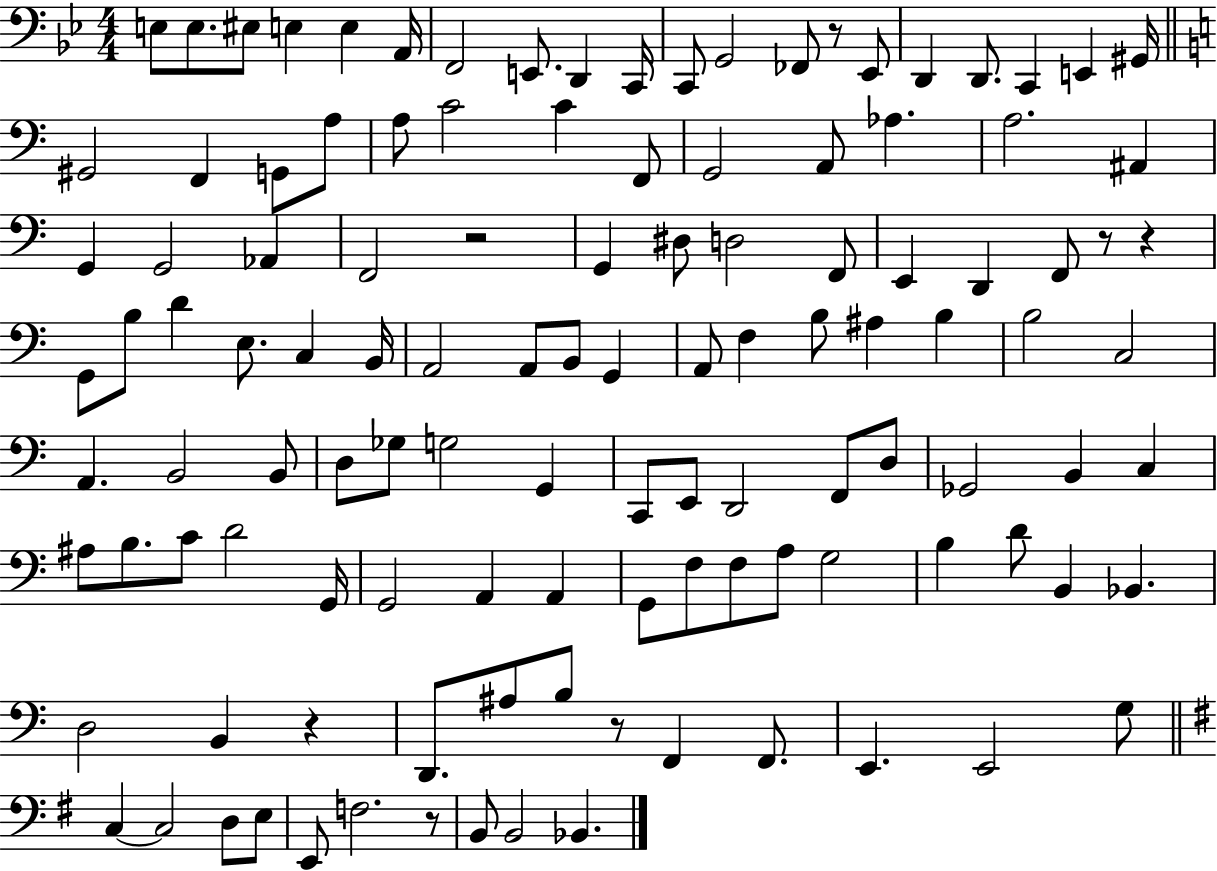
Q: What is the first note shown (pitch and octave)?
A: E3